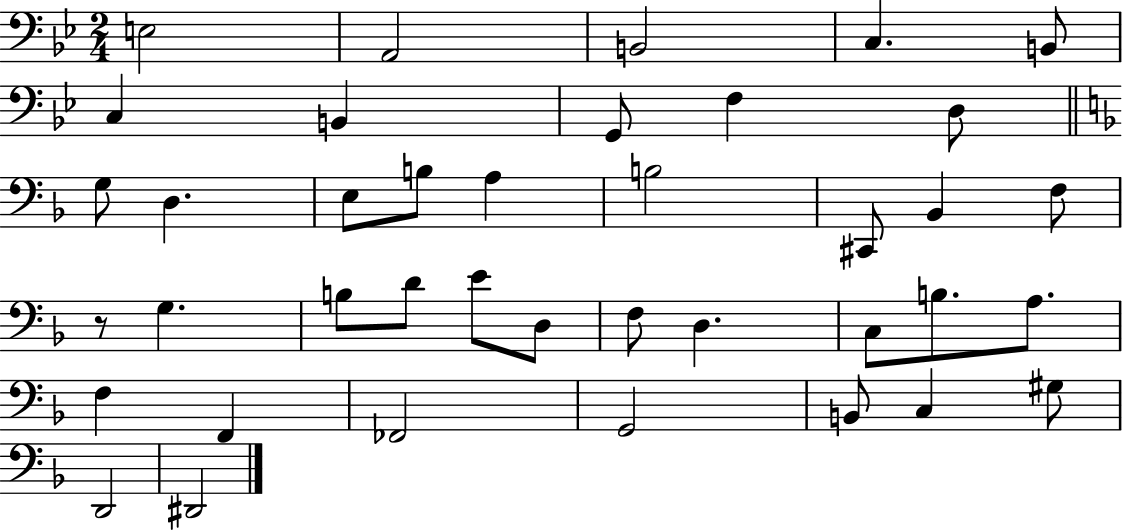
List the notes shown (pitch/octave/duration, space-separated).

E3/h A2/h B2/h C3/q. B2/e C3/q B2/q G2/e F3/q D3/e G3/e D3/q. E3/e B3/e A3/q B3/h C#2/e Bb2/q F3/e R/e G3/q. B3/e D4/e E4/e D3/e F3/e D3/q. C3/e B3/e. A3/e. F3/q F2/q Fb2/h G2/h B2/e C3/q G#3/e D2/h D#2/h